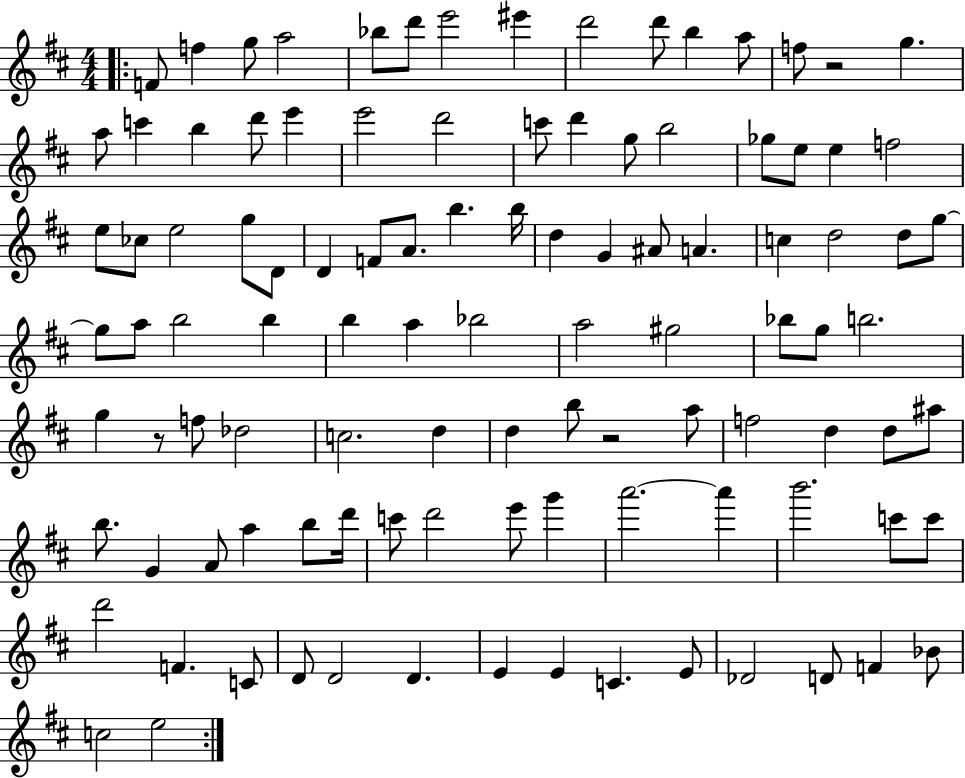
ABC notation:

X:1
T:
M:4/4
L:1/8
K:D
|: =F =f2 g a4 | _b d' e'4 ^e'2 | d'4 d' b2 a | =f z4 g3 |
a =c'2 b2 d' e'2 | e'4 d'4 | =c' d'2 g b4 | _g e e2 =f4 |
e _c e4 g D | D2 =F A3/2 b3 b/2 | d2 G2 ^A =A3 | =c2 d4 d g- |
g a b4 b2 | b2 a2 _b4 | a4 ^g4 | _b g =b6 |
g2 z =f _d4 | =c6 d2 | d2 b z4 a | =f4 d2 d ^a |
b3/2 G2 A a2 b d'/2 | =c' d'4 e' g'2 | a'6- a'2 | b'6 =c' =c' |
d'4 =F3 =C | D D4 D3 | E2 E2 =C3 E | _D4 =D =F2 _B |
=c4 e4 :|